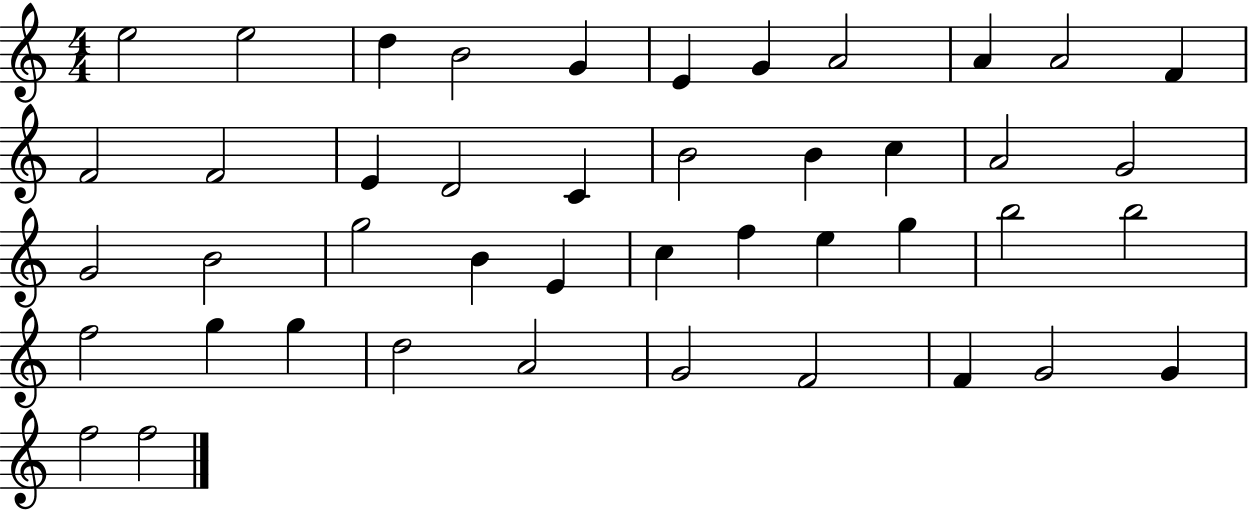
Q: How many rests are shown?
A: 0